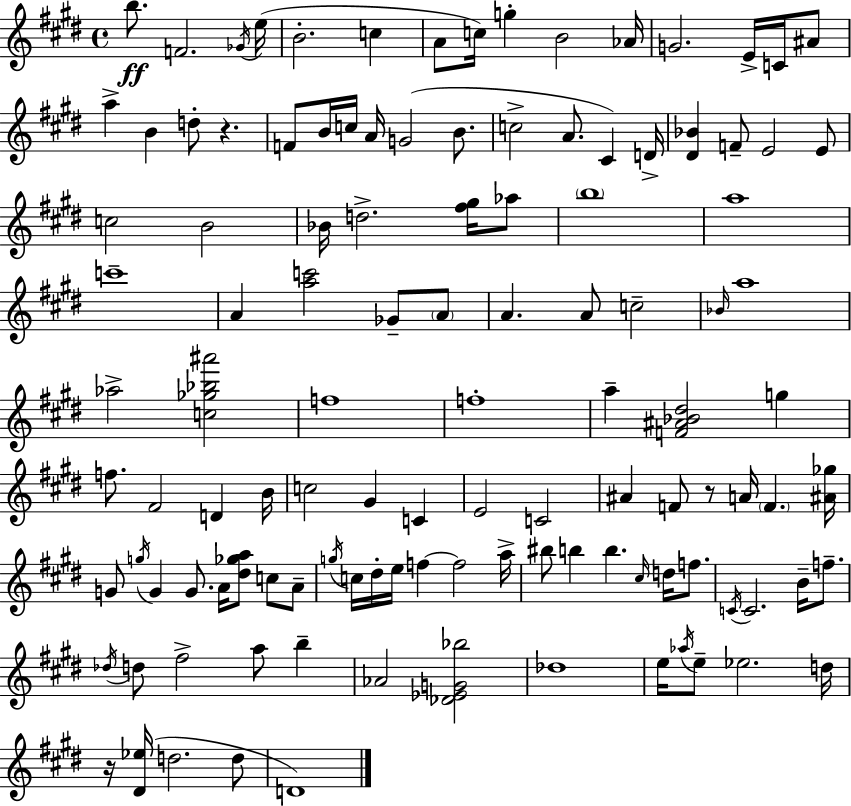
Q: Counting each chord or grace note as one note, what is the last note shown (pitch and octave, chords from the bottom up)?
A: D4